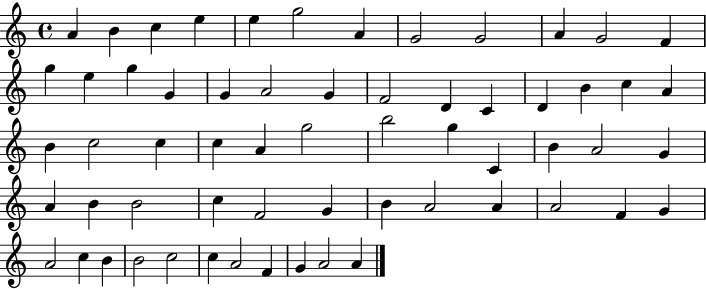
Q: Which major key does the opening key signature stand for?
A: C major